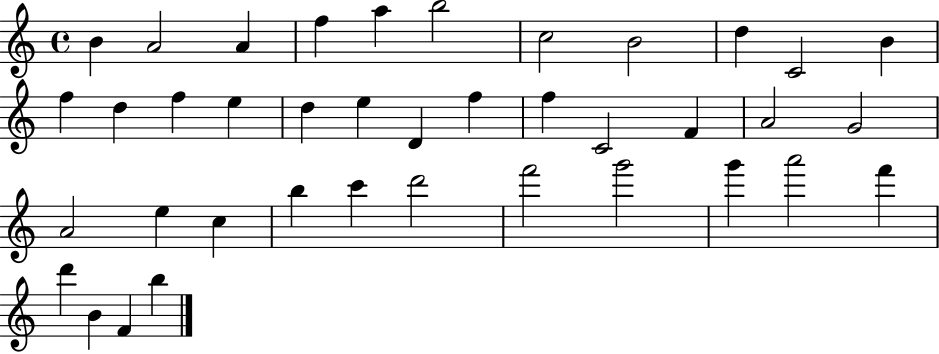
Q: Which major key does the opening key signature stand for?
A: C major